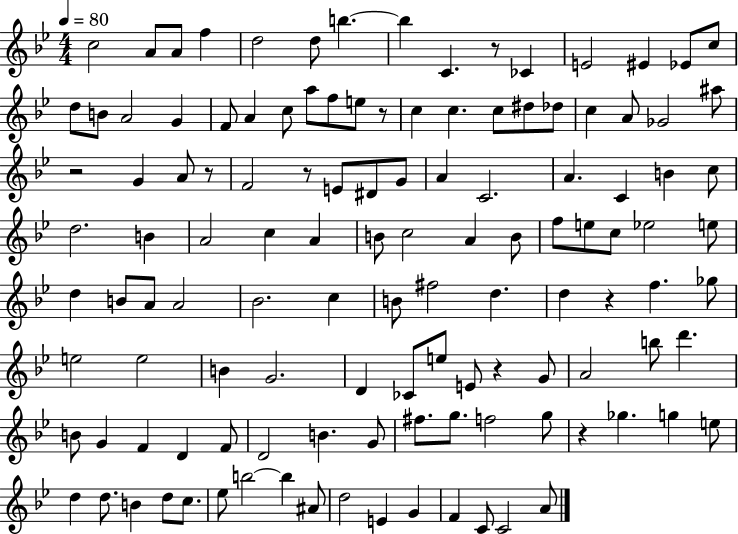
C5/h A4/e A4/e F5/q D5/h D5/e B5/q. B5/q C4/q. R/e Cb4/q E4/h E#4/q Eb4/e C5/e D5/e B4/e A4/h G4/q F4/e A4/q C5/e A5/e F5/e E5/e R/e C5/q C5/q. C5/e D#5/e Db5/e C5/q A4/e Gb4/h A#5/e R/h G4/q A4/e R/e F4/h R/e E4/e D#4/e G4/e A4/q C4/h. A4/q. C4/q B4/q C5/e D5/h. B4/q A4/h C5/q A4/q B4/e C5/h A4/q B4/e F5/e E5/e C5/e Eb5/h E5/e D5/q B4/e A4/e A4/h Bb4/h. C5/q B4/e F#5/h D5/q. D5/q R/q F5/q. Gb5/e E5/h E5/h B4/q G4/h. D4/q Cb4/e E5/e E4/e R/q G4/e A4/h B5/e D6/q. B4/e G4/q F4/q D4/q F4/e D4/h B4/q. G4/e F#5/e. G5/e. F5/h G5/e R/q Gb5/q. G5/q E5/e D5/q D5/e. B4/q D5/e C5/e. Eb5/e B5/h B5/q A#4/e D5/h E4/q G4/q F4/q C4/e C4/h A4/e